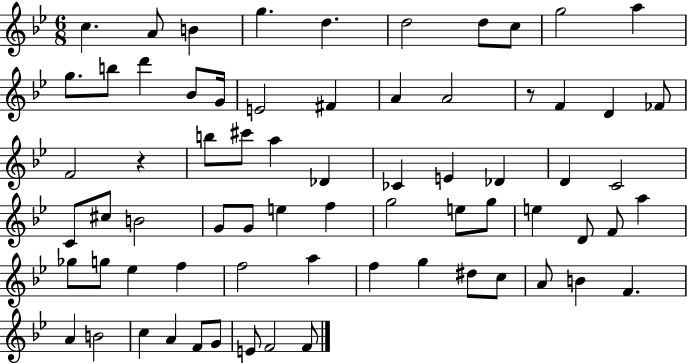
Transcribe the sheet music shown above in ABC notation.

X:1
T:
M:6/8
L:1/8
K:Bb
c3 A =B2 | g3 d3 | d4 d c | g4 a2 |
g3/2 =b d'2 _B G/2 | =E4 ^F2 | A2 A4 | z F2 D2 _F |
F4 z2 | =b ^c' a2 _D2 | _C2 =E2 _D2 | D2 C4 |
C ^c =B4 | G G =e2 f2 | g4 =e g | =e2 D F a2 |
_g =g e2 f2 | f4 a2 | f2 g2 ^d c | A =B2 F3 |
A2 =B4 | c2 A2 F G | =E F4 F |]